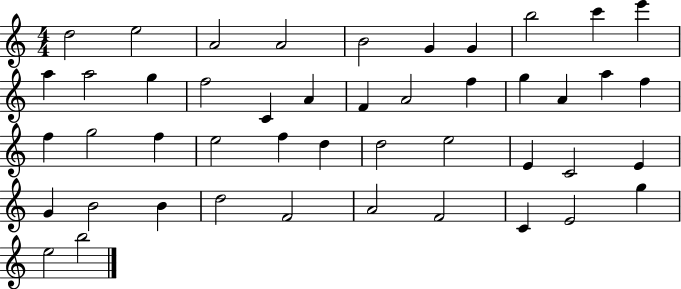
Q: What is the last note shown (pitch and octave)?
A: B5